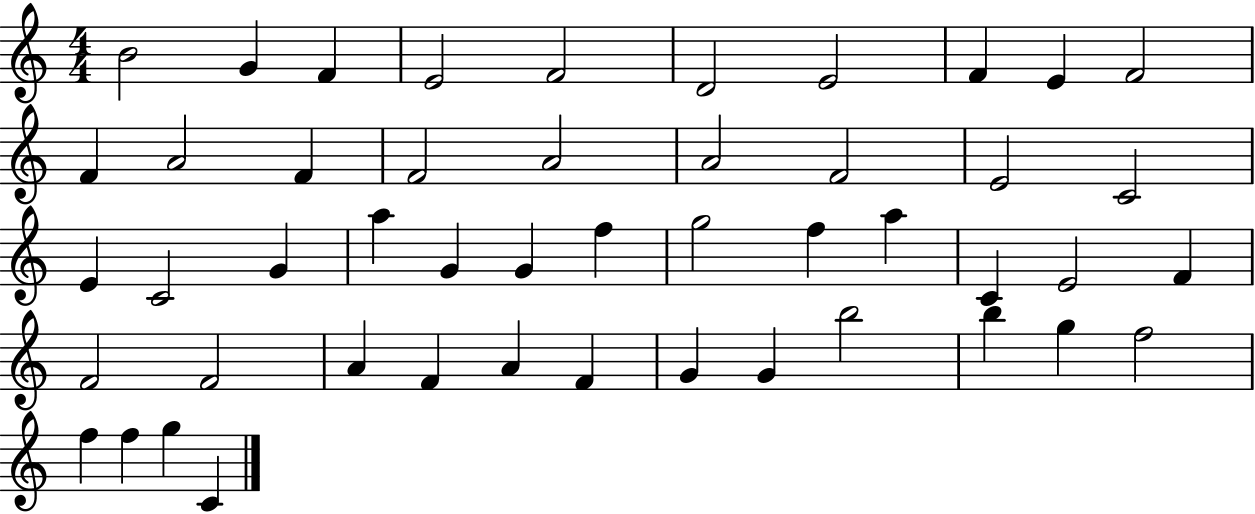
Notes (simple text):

B4/h G4/q F4/q E4/h F4/h D4/h E4/h F4/q E4/q F4/h F4/q A4/h F4/q F4/h A4/h A4/h F4/h E4/h C4/h E4/q C4/h G4/q A5/q G4/q G4/q F5/q G5/h F5/q A5/q C4/q E4/h F4/q F4/h F4/h A4/q F4/q A4/q F4/q G4/q G4/q B5/h B5/q G5/q F5/h F5/q F5/q G5/q C4/q